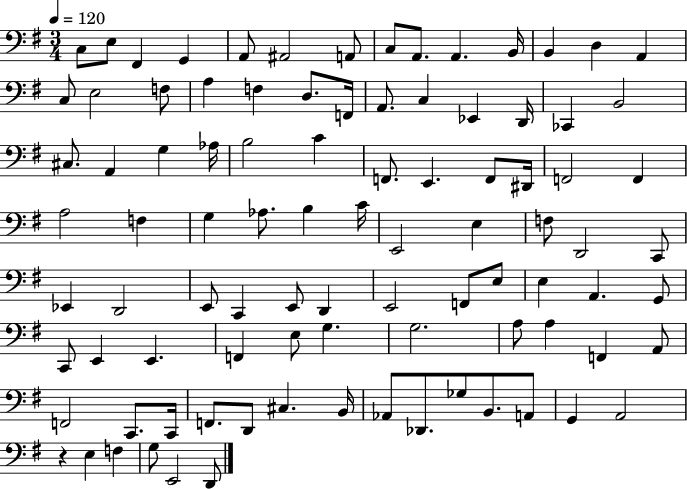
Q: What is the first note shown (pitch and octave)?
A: C3